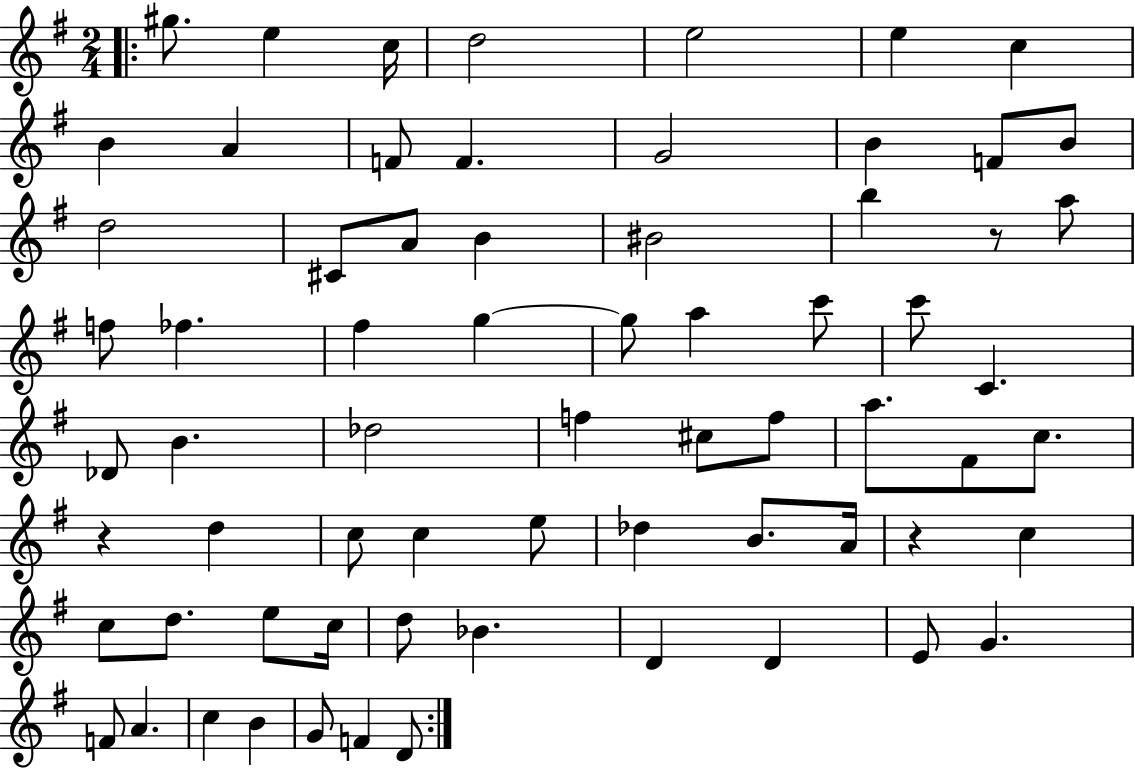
X:1
T:
M:2/4
L:1/8
K:G
|: ^g3/2 e2 c/2 | d4 | e4 | e2 c2 |
B2 A2 | =F =F3 | G4 | B2 =F B |
d4 | ^C A B2 | ^B4 | b2 z a |
=f _f3 | f2 g2- | g a2 c' | c' C3 |
_D B3 | _d4 | =f2 ^c =f | a3/2 F c3/2 |
z2 d2 | c c2 e | _d2 B3/2 A/2 | z2 c2 |
c d3/2 e c/2 | d _B3 | D2 D2 | E G3 |
=F A3 | c2 B2 | G =F2 D :|